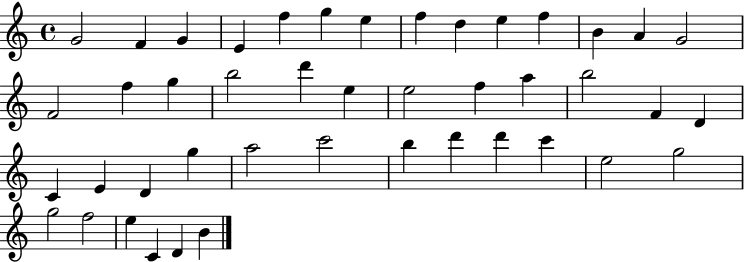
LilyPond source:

{
  \clef treble
  \time 4/4
  \defaultTimeSignature
  \key c \major
  g'2 f'4 g'4 | e'4 f''4 g''4 e''4 | f''4 d''4 e''4 f''4 | b'4 a'4 g'2 | \break f'2 f''4 g''4 | b''2 d'''4 e''4 | e''2 f''4 a''4 | b''2 f'4 d'4 | \break c'4 e'4 d'4 g''4 | a''2 c'''2 | b''4 d'''4 d'''4 c'''4 | e''2 g''2 | \break g''2 f''2 | e''4 c'4 d'4 b'4 | \bar "|."
}